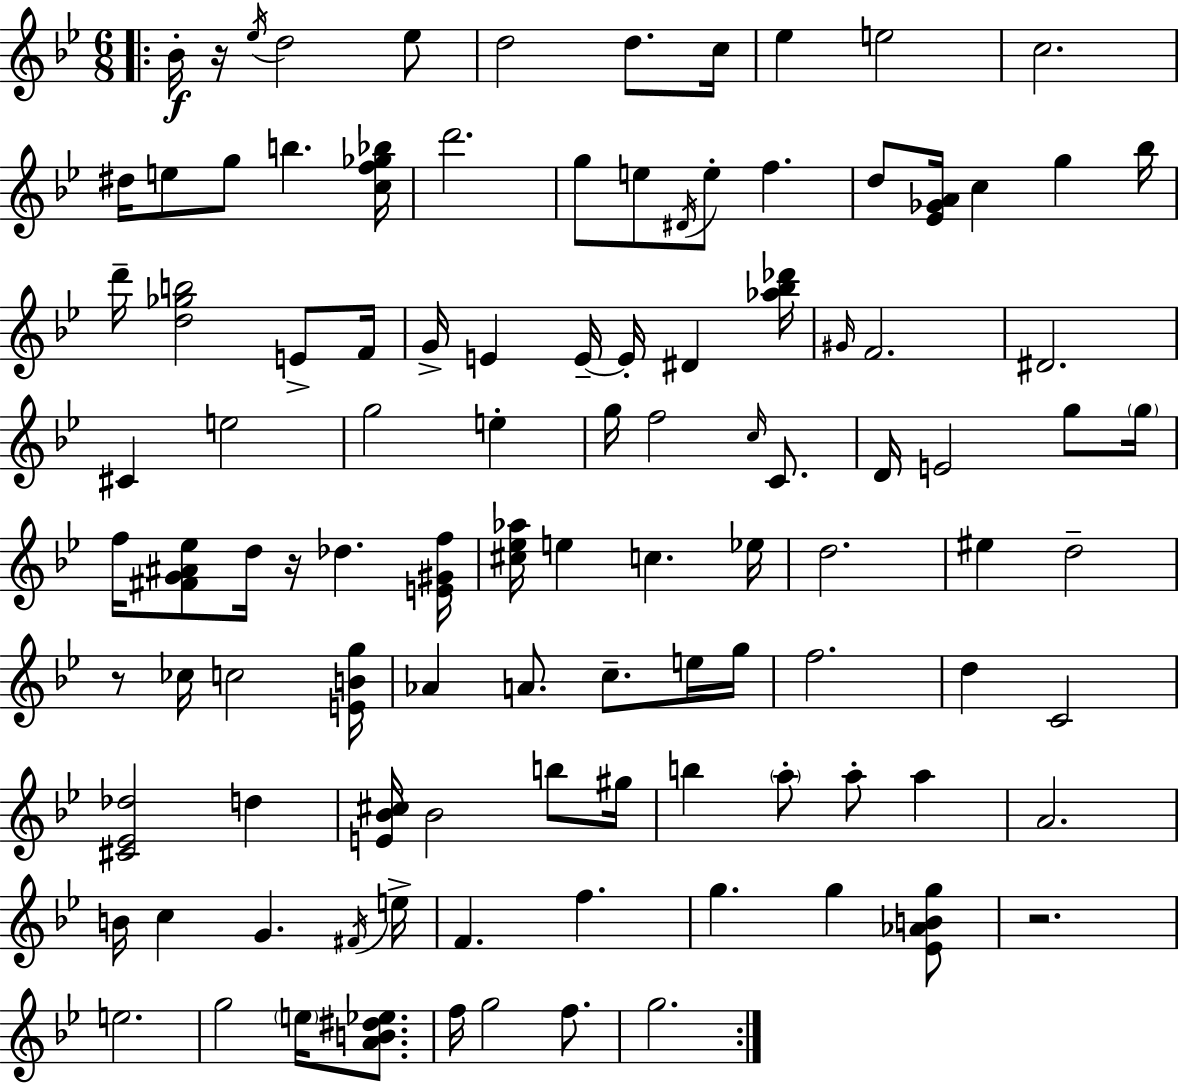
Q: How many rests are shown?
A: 4